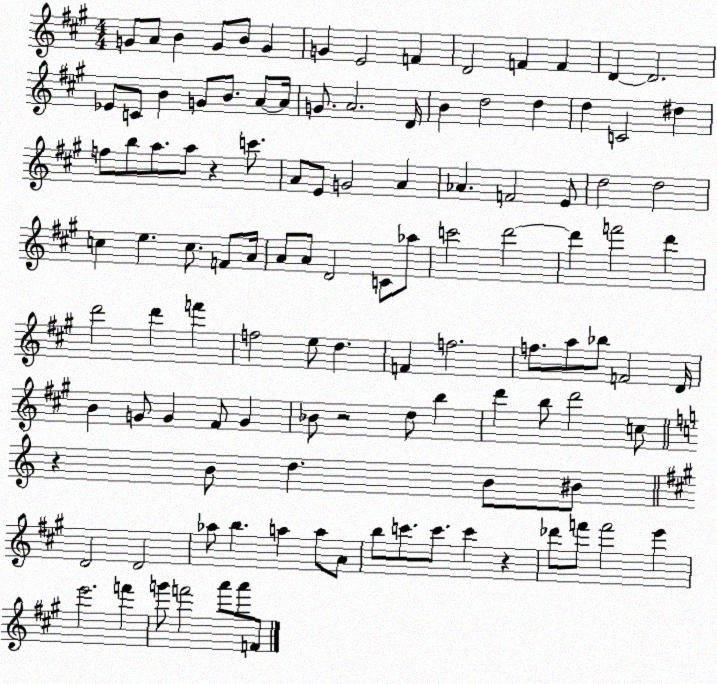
X:1
T:
M:4/4
L:1/8
K:A
=G A B2 =G B =G2 | =G2 E4 =F2 | D4 =F2 =F2 | D2- D6 |
_E =C B2 =G B3/2 A- A/2 | =G3/2 A6 D/2 | B2 d4 d2 | d2 =C4 ^d2 |
=f b a3/2 a z2 =c'3/2 | A E =G4 A2 | _A3 =F4 E | d4 d4 |
=c2 e3 =c3/2 =F A/2 | A A D4 =C _a | =c'4 d'4- | d'2 =f'4 d'2 |
d'4 d'2 =f'2 | =f4 e d3 | =F2 =f6 | =f3/2 a _b =F4 D/2 |
B2 =G =G2 F =G2 | _B z4 d =b2 | d'2 b d'4 =c ||
K:Am
z2 B d3 B ^B ||
K:A
D4 D4 | _a b3 =a2 =a =A | b =c'3/2 =c'3/2 =c'2 z2 | _d' =f' =f'4 e'2 |
e'6 =f'2 | =g' =f'4 a' a' =F |]